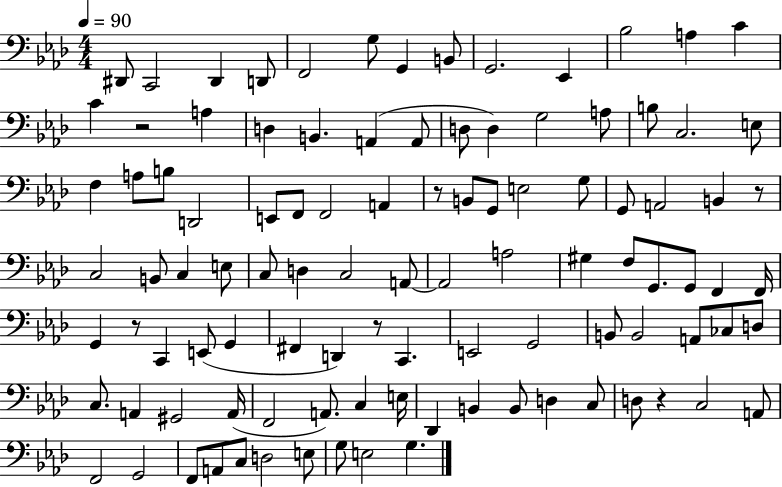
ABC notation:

X:1
T:
M:4/4
L:1/8
Q:1/4=90
K:Ab clef=bass
^D,, C,,4 ^D,,2 =D,, | F,,4 G, G,,2 =B,, | G,,6 E,,2 | B,4 =A,2 C2 |
C2 z4 =A,2 | =D,2 =B,,3 (=A,,2 =A,, | =D, =D,2) G,4 =A, | =B, C,6 =E, |
F,2 =A, =B, =D,,4 | =E,, F,, F,,4 =A,,2 | z =B,, G,, =E,4 G, | G,, =A,,4 =B,,2 z |
C,4 =B,, C,2 =E, | C, =D,2 C,4 =A,,- | =A,,4 =A,4 | ^G,2 F, =G,,3/2 =G,, F,,2 F,,/2 |
G,,2 z C,,2 (=E,, G,,2 | ^F,,2 =D,,2) z C,,3 | =E,,4 G,,4 | =B,, =B,,4 =A,, _C, =D, |
C,3/2 =A,,2 ^G,,4 (=A,,/2 | F,,4 =A,,3/2) C,2 =E,/2 | D,,2 =B,,2 =B,, =D,2 C, | =D, z2 C,4 =A,, |
F,,4 G,,4 | F,, =A,, C, =D,4 =E, | G, =E,4 G,3 |]